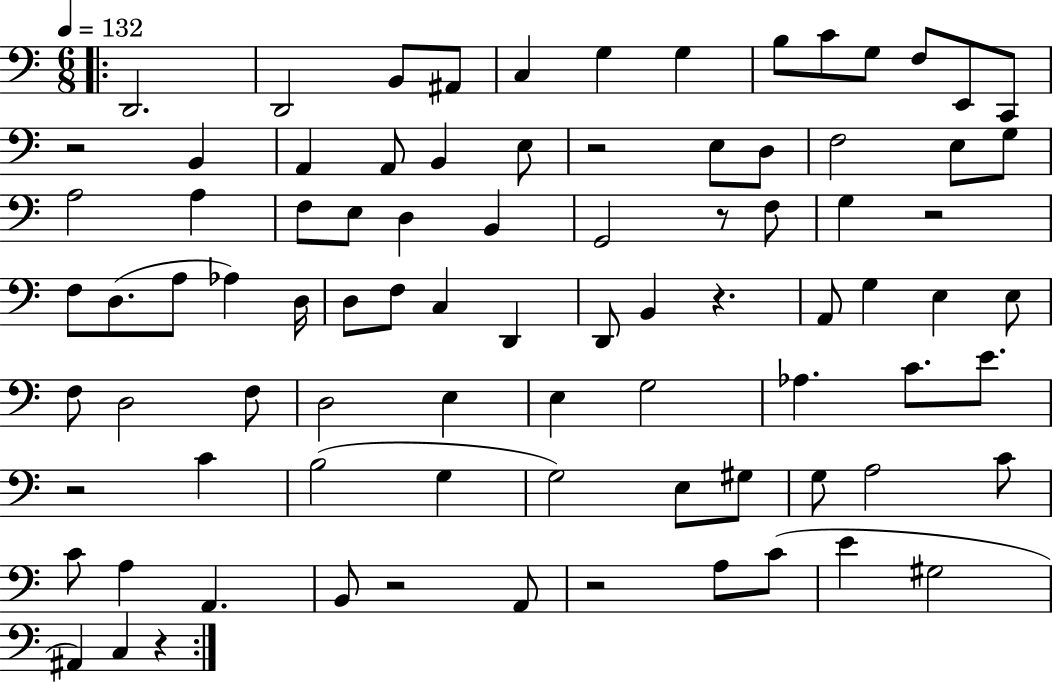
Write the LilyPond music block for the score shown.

{
  \clef bass
  \numericTimeSignature
  \time 6/8
  \key c \major
  \tempo 4 = 132
  \repeat volta 2 { \bar ".|:" d,2. | d,2 b,8 ais,8 | c4 g4 g4 | b8 c'8 g8 f8 e,8 c,8 | \break r2 b,4 | a,4 a,8 b,4 e8 | r2 e8 d8 | f2 e8 g8 | \break a2 a4 | f8 e8 d4 b,4 | g,2 r8 f8 | g4 r2 | \break f8 d8.( a8 aes4) d16 | d8 f8 c4 d,4 | d,8 b,4 r4. | a,8 g4 e4 e8 | \break f8 d2 f8 | d2 e4 | e4 g2 | aes4. c'8. e'8. | \break r2 c'4 | b2( g4 | g2) e8 gis8 | g8 a2 c'8 | \break c'8 a4 a,4. | b,8 r2 a,8 | r2 a8 c'8( | e'4 gis2 | \break ais,4) c4 r4 | }
}